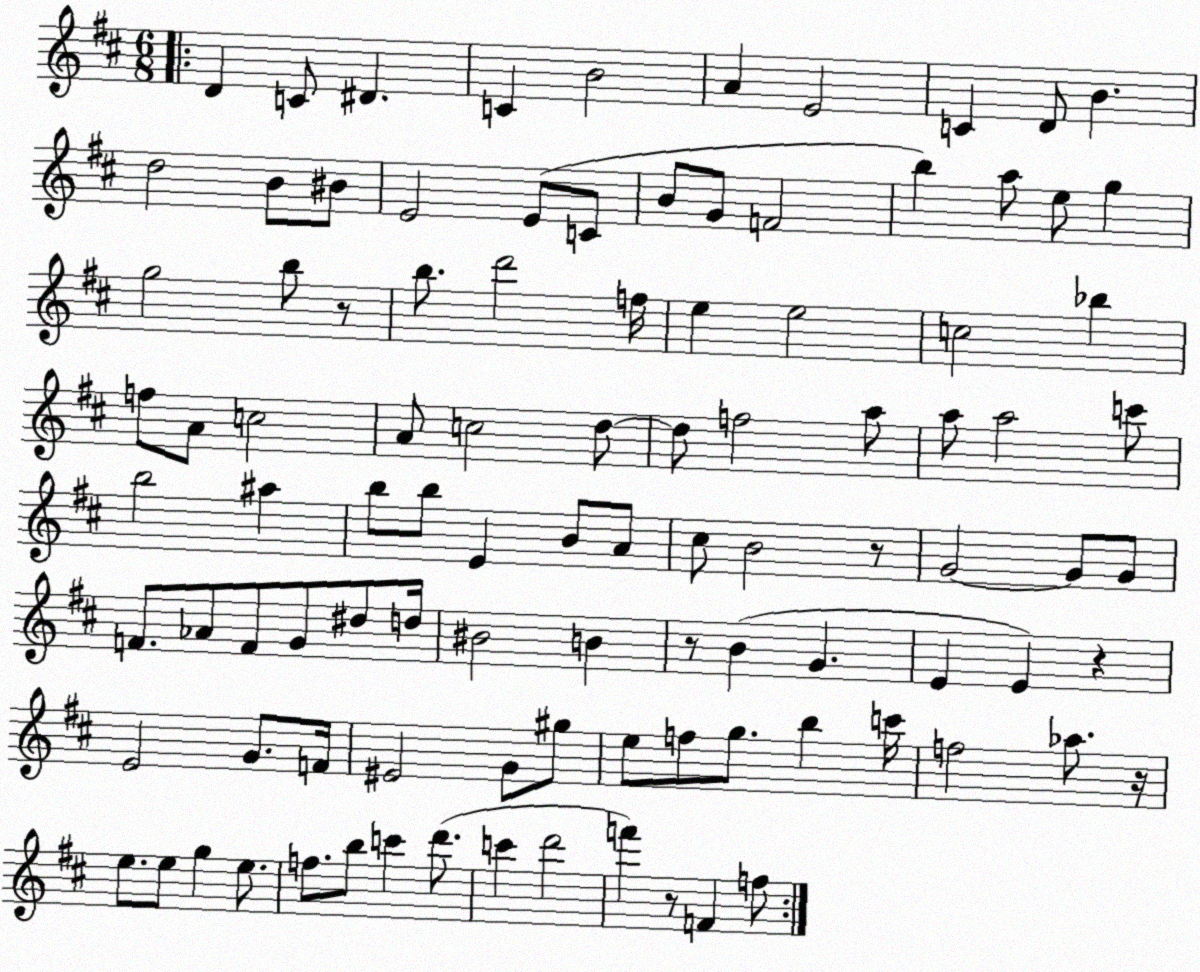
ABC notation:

X:1
T:
M:6/8
L:1/8
K:D
|: D2 =C ^D3 | =C2 B4 | A2 E4 | =C2 D B3 |
d4 B ^B | E4 (E =C | B G =F4 | b2) a e g2 |
g4 b z | b3/2 d'4 =f/2 | e2 e4 | =c4 _b2 |
=f A =c4 | A =c4 d- | d =f4 a | a a4 =c' |
b4 ^a2 | b b E2 B A | c B4 z | G4- G G |
=F3/2 _A =F G ^d =d/2 | ^B4 =B2 | z (B2 G3 | E2 E2) z2 |
E4 G3/2 =F/2 | ^E4 G ^g | e =f g3/2 b2 =c'/2 | =f4 _a3/2 z/2 |
e3/2 e g2 e3/2 | =f3/2 b =c'2 (d'3/2 | =c'2 d'4 | =f'2) z =F2 =f :|